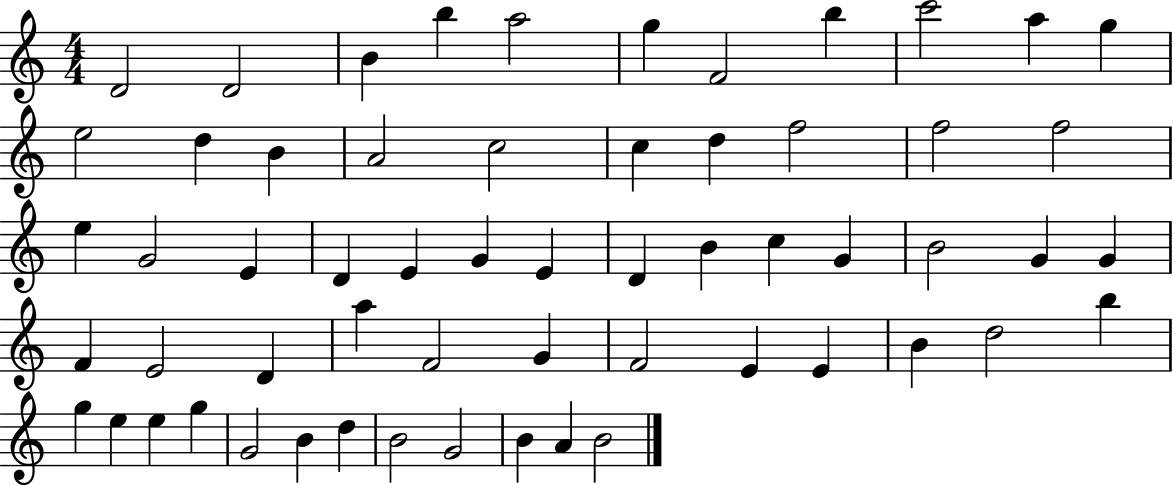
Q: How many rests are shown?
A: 0